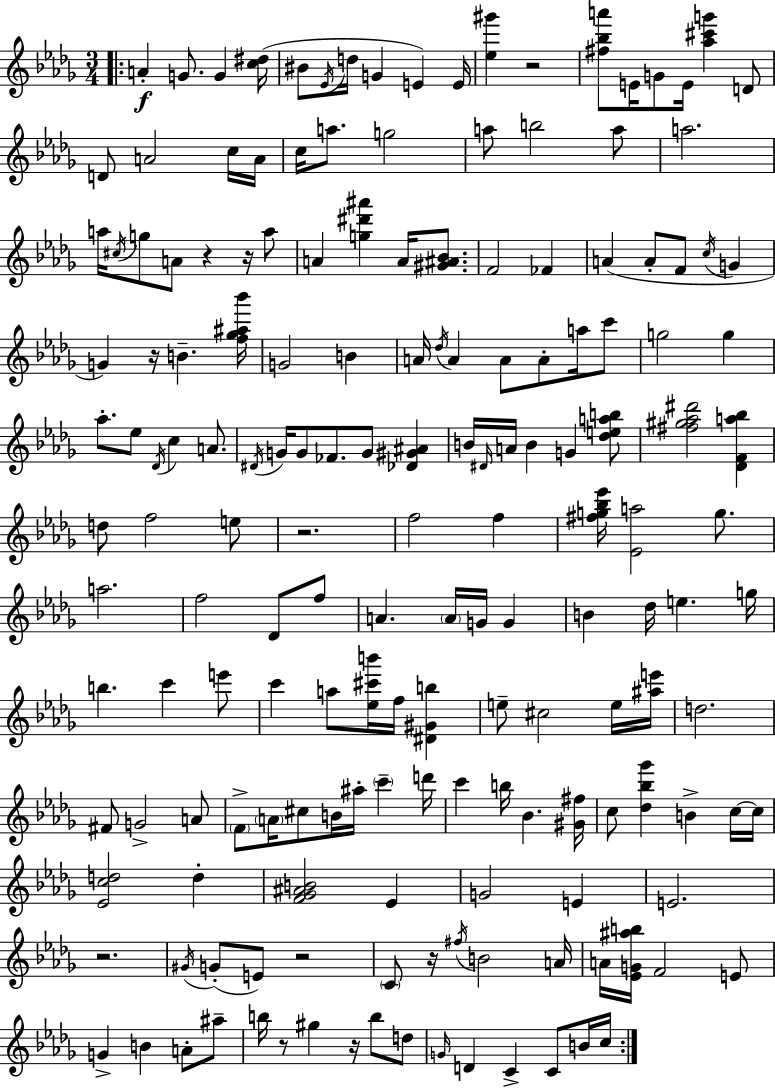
A4/q G4/e. G4/q [C5,D#5]/s B#4/e {Eb4/s} D5/s G4/q E4/q E4/s [Eb5,G#6]/q R/h [F#5,Bb5,A6]/e E4/s G4/e E4/s [Ab5,C#6,G6]/q D4/e D4/e A4/h C5/s A4/s C5/s A5/e. G5/h A5/e B5/h A5/e A5/h. A5/s {C#5/s} G5/e A4/e R/q R/s A5/e A4/q [G5,D#6,A#6]/q A4/s [G#4,A#4,Bb4]/e. F4/h Fb4/q A4/q A4/e F4/e {C5/s} G4/q G4/q R/s B4/q. [F5,Gb5,A#5,Bb6]/s G4/h B4/q A4/s {Db5/s} A4/q A4/e A4/e A5/s C6/e G5/h G5/q Ab5/e. Eb5/e {Db4/s} C5/q A4/e. {D#4/s} G4/s G4/e Fb4/e. G4/e [Db4,G#4,A#4]/q B4/s {D#4/s} A4/s B4/q G4/q [Db5,E5,A5,B5]/e [F#5,G#5,Ab5,D#6]/h [Db4,F4,A5,Bb5]/q D5/e F5/h E5/e R/h. F5/h F5/q [F#5,G5,Bb5,Eb6]/s [Eb4,A5]/h G5/e. A5/h. F5/h Db4/e F5/e A4/q. A4/s G4/s G4/q B4/q Db5/s E5/q. G5/s B5/q. C6/q E6/e C6/q A5/e [Eb5,C#6,B6]/s F5/s [D#4,G#4,B5]/q E5/e C#5/h E5/s [A#5,E6]/s D5/h. F#4/e G4/h A4/e F4/e A4/s C#5/e B4/s A#5/s C6/q D6/s C6/q B5/s Bb4/q. [G#4,F#5]/s C5/e [Db5,Bb5,Gb6]/q B4/q C5/s C5/s [Eb4,C5,D5]/h D5/q [F4,Gb4,A#4,B4]/h Eb4/q G4/h E4/q E4/h. R/h. {G#4/s} G4/e E4/e R/h C4/e R/s {F#5/s} B4/h A4/s A4/s [Eb4,G4,A#5,B5]/s F4/h E4/e G4/q B4/q A4/e A#5/e B5/s R/e G#5/q R/s B5/e D5/e {G4/s} D4/q C4/q C4/e B4/s C5/s